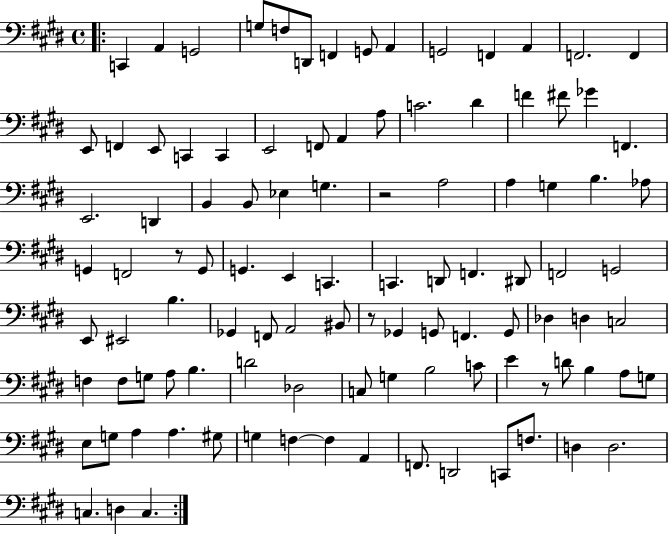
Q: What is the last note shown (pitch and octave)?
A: C3